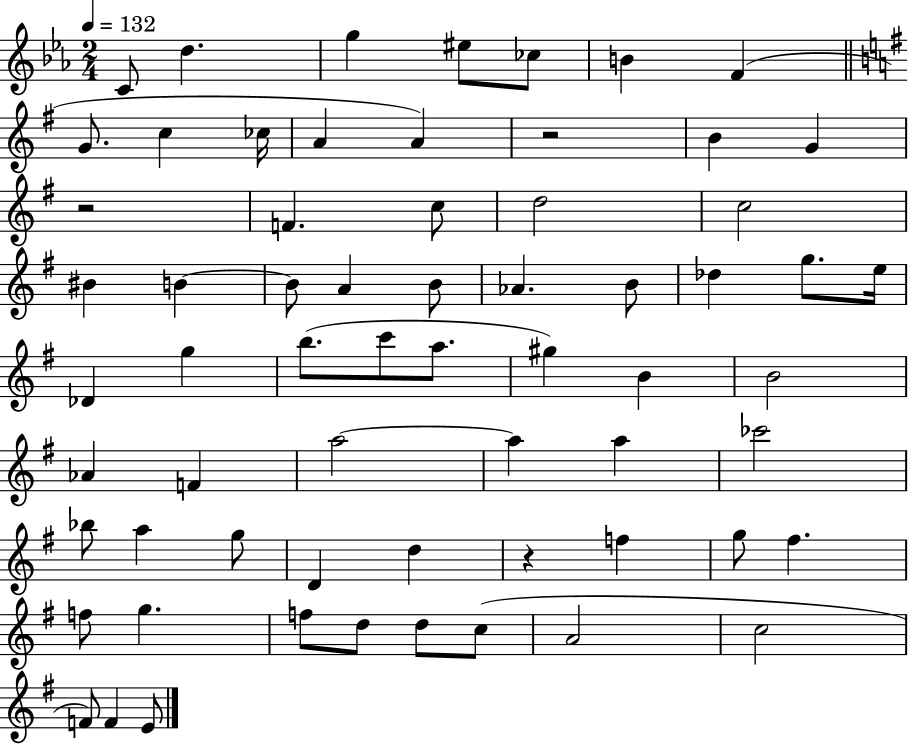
{
  \clef treble
  \numericTimeSignature
  \time 2/4
  \key ees \major
  \tempo 4 = 132
  c'8 d''4. | g''4 eis''8 ces''8 | b'4 f'4( | \bar "||" \break \key g \major g'8. c''4 ces''16 | a'4 a'4) | r2 | b'4 g'4 | \break r2 | f'4. c''8 | d''2 | c''2 | \break bis'4 b'4~ | b'8 a'4 b'8 | aes'4. b'8 | des''4 g''8. e''16 | \break des'4 g''4 | b''8.( c'''8 a''8. | gis''4) b'4 | b'2 | \break aes'4 f'4 | a''2~ | a''4 a''4 | ces'''2 | \break bes''8 a''4 g''8 | d'4 d''4 | r4 f''4 | g''8 fis''4. | \break f''8 g''4. | f''8 d''8 d''8 c''8( | a'2 | c''2 | \break f'8) f'4 e'8 | \bar "|."
}